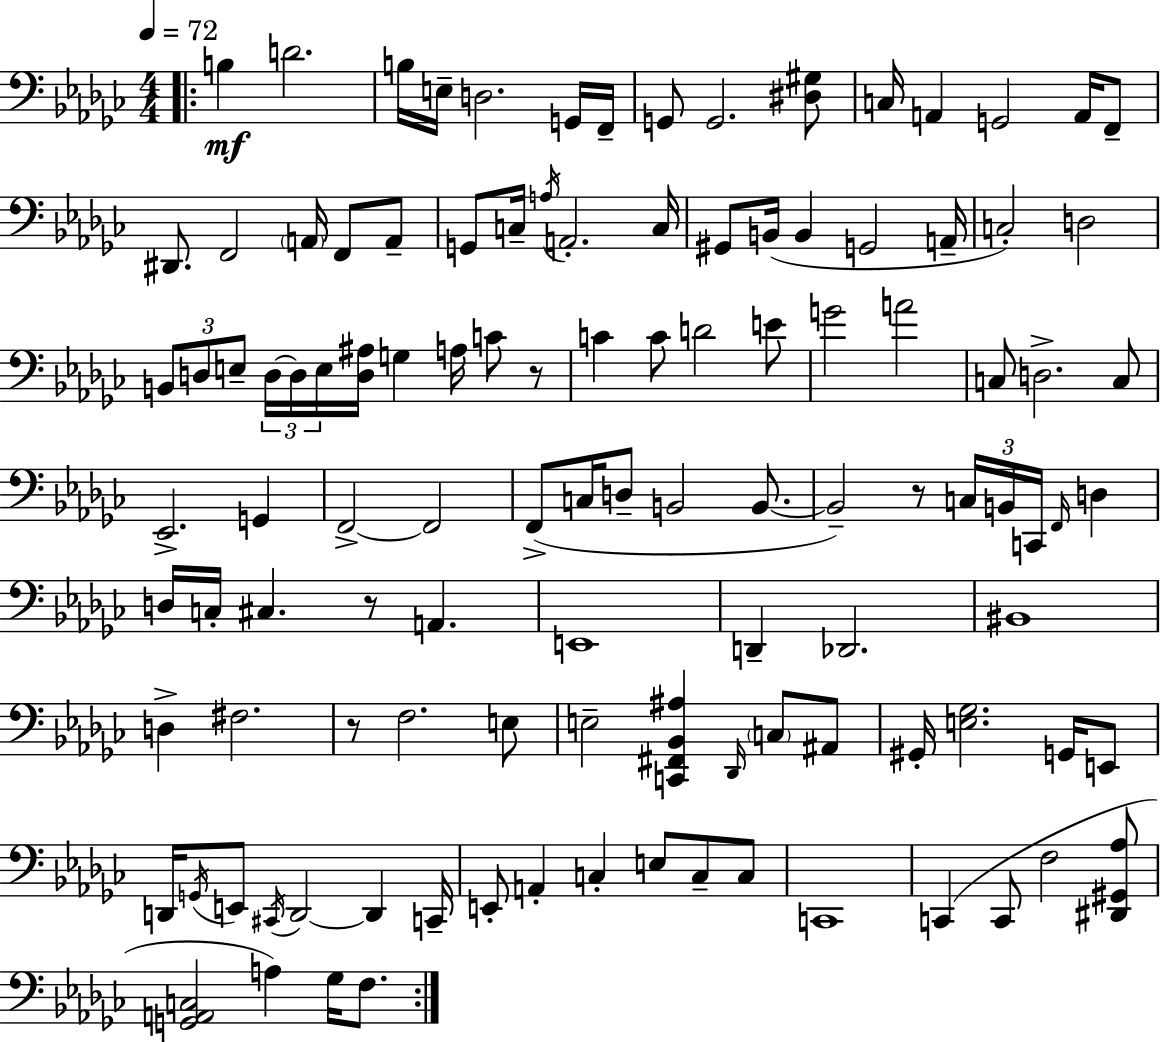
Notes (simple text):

B3/q D4/h. B3/s E3/s D3/h. G2/s F2/s G2/e G2/h. [D#3,G#3]/e C3/s A2/q G2/h A2/s F2/e D#2/e. F2/h A2/s F2/e A2/e G2/e C3/s {A3/s} A2/h. C3/s G#2/e B2/s B2/q G2/h A2/s C3/h D3/h 3(B2/e D3/e E3/e) 3(D3/s D3/s E3/s) [D3,A#3]/s G3/q A3/s C4/e R/e C4/q C4/e D4/h E4/e G4/h A4/h C3/e D3/h. C3/e Eb2/h. G2/q F2/h F2/h F2/e C3/s D3/e B2/h B2/e. B2/h R/e 3(C3/s B2/s C2/s) {F2/s} D3/q D3/s C3/s C#3/q. R/e A2/q. E2/w D2/q Db2/h. B#2/w D3/q F#3/h. R/e F3/h. E3/e E3/h [C2,F#2,Bb2,A#3]/q {Db2/s} C3/e A#2/e G#2/s [E3,Gb3]/h. G2/s E2/e D2/s {G2/s} E2/e {C#2/s} D2/h D2/q C2/s E2/e A2/q C3/q E3/e C3/e C3/e C2/w C2/q C2/e F3/h [D#2,G#2,Ab3]/e [G2,A2,C3]/h A3/q Gb3/s F3/e.